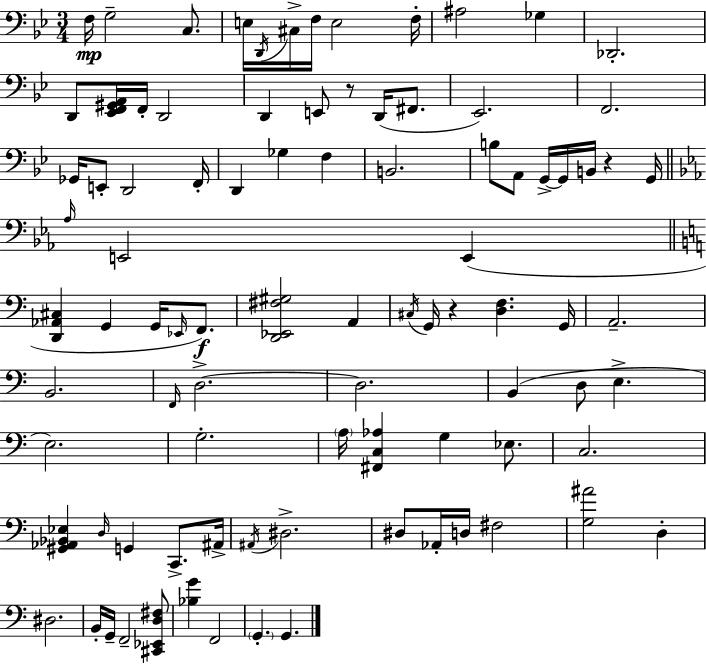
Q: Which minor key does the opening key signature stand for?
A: G minor